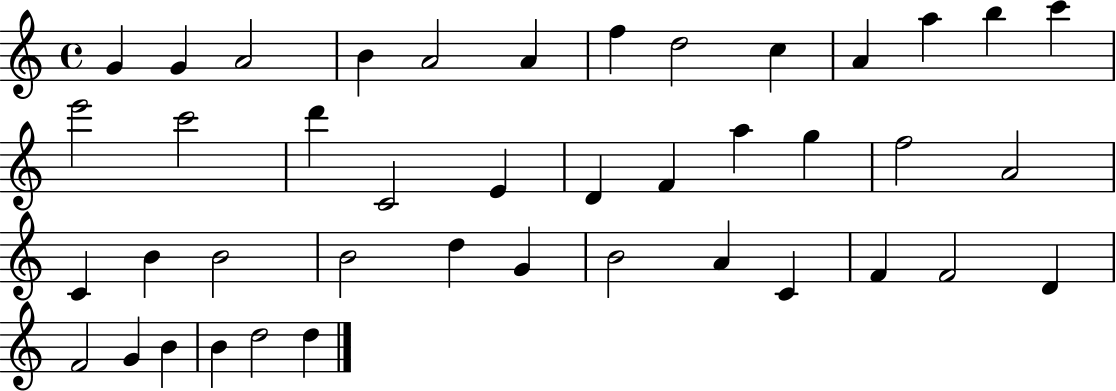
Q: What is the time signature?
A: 4/4